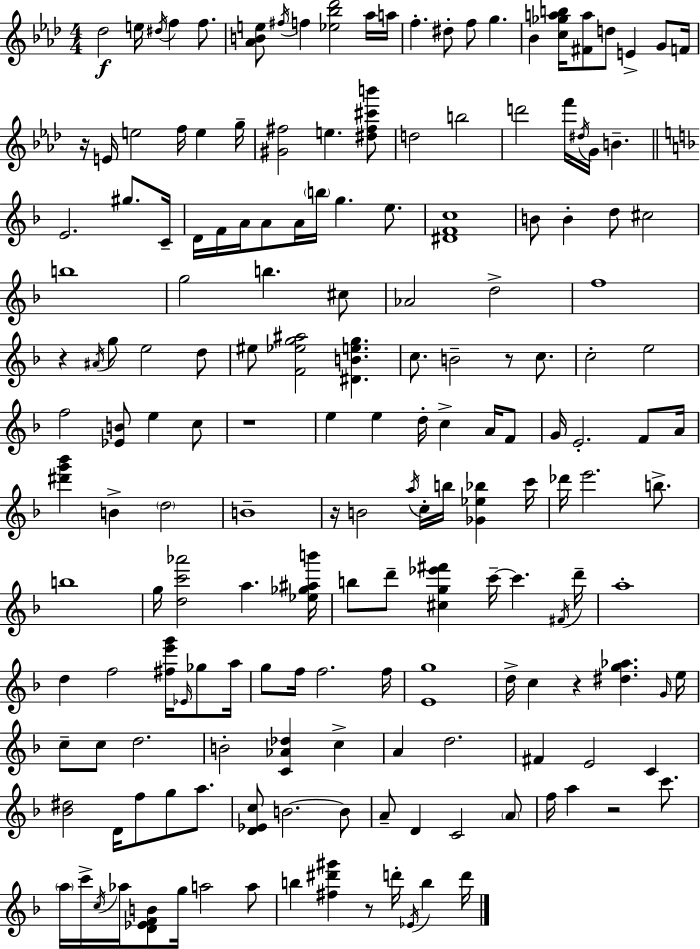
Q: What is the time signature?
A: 4/4